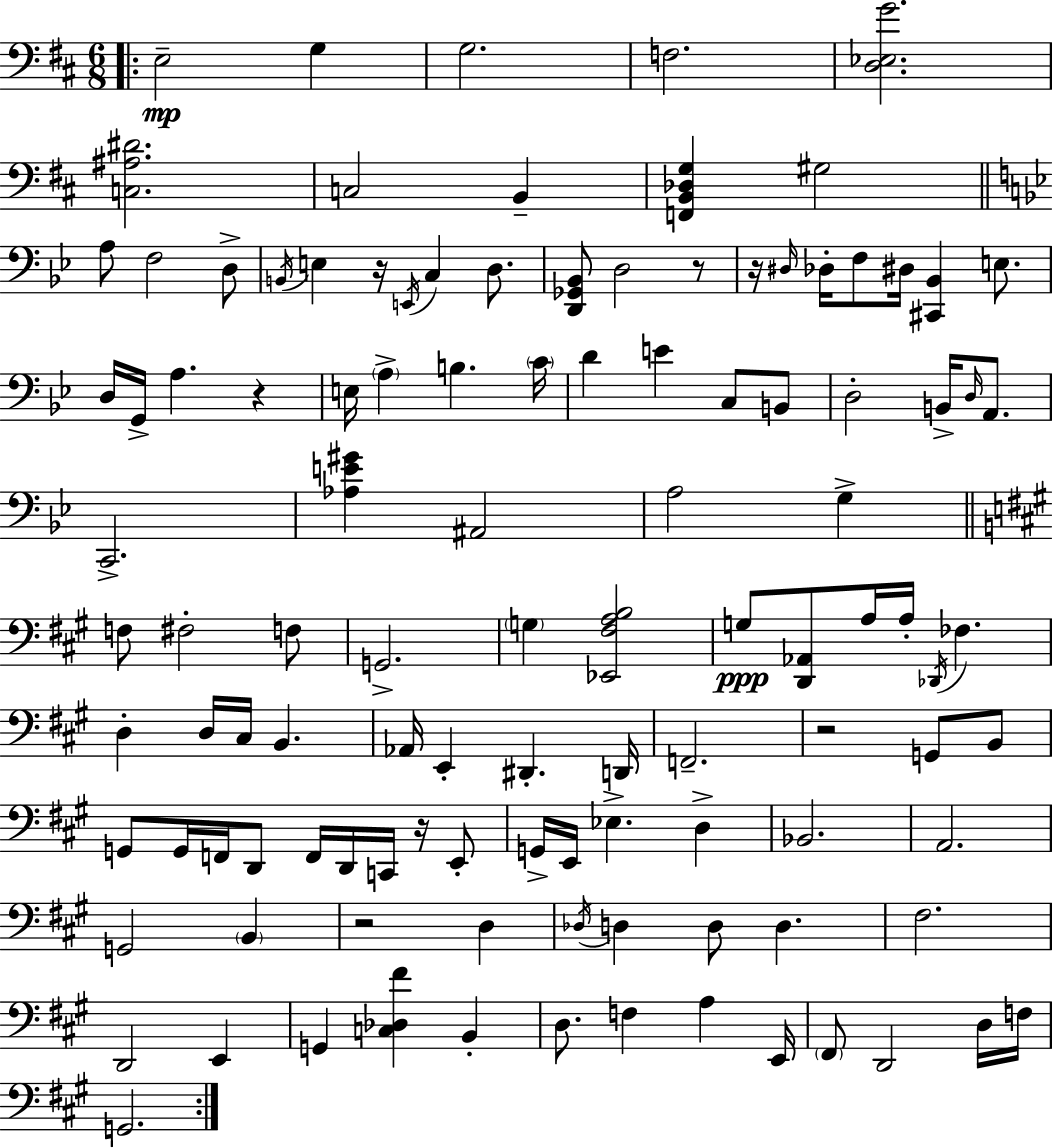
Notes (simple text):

E3/h G3/q G3/h. F3/h. [D3,Eb3,G4]/h. [C3,A#3,D#4]/h. C3/h B2/q [F2,B2,Db3,G3]/q G#3/h A3/e F3/h D3/e {B2/s} E3/q R/s {E2/s} C3/q D3/e. [D2,Gb2,Bb2]/e D3/h R/e R/s {D#3/s} Db3/s F3/e D#3/s [C#2,Bb2]/q E3/e. D3/s G2/s A3/q. R/q E3/s A3/q B3/q. C4/s D4/q E4/q C3/e B2/e D3/h B2/s {D3/s} A2/e. C2/h. [Ab3,E4,G#4]/q A#2/h A3/h G3/q F3/e F#3/h F3/e G2/h. G3/q [Eb2,F#3,A3,B3]/h G3/e [D2,Ab2]/e A3/s A3/s {Db2/s} Fb3/q. D3/q D3/s C#3/s B2/q. Ab2/s E2/q D#2/q. D2/s F2/h. R/h G2/e B2/e G2/e G2/s F2/s D2/e F2/s D2/s C2/s R/s E2/e G2/s E2/s Eb3/q. D3/q Bb2/h. A2/h. G2/h B2/q R/h D3/q {Db3/s} D3/q D3/e D3/q. F#3/h. D2/h E2/q G2/q [C3,Db3,F#4]/q B2/q D3/e. F3/q A3/q E2/s F#2/e D2/h D3/s F3/s G2/h.